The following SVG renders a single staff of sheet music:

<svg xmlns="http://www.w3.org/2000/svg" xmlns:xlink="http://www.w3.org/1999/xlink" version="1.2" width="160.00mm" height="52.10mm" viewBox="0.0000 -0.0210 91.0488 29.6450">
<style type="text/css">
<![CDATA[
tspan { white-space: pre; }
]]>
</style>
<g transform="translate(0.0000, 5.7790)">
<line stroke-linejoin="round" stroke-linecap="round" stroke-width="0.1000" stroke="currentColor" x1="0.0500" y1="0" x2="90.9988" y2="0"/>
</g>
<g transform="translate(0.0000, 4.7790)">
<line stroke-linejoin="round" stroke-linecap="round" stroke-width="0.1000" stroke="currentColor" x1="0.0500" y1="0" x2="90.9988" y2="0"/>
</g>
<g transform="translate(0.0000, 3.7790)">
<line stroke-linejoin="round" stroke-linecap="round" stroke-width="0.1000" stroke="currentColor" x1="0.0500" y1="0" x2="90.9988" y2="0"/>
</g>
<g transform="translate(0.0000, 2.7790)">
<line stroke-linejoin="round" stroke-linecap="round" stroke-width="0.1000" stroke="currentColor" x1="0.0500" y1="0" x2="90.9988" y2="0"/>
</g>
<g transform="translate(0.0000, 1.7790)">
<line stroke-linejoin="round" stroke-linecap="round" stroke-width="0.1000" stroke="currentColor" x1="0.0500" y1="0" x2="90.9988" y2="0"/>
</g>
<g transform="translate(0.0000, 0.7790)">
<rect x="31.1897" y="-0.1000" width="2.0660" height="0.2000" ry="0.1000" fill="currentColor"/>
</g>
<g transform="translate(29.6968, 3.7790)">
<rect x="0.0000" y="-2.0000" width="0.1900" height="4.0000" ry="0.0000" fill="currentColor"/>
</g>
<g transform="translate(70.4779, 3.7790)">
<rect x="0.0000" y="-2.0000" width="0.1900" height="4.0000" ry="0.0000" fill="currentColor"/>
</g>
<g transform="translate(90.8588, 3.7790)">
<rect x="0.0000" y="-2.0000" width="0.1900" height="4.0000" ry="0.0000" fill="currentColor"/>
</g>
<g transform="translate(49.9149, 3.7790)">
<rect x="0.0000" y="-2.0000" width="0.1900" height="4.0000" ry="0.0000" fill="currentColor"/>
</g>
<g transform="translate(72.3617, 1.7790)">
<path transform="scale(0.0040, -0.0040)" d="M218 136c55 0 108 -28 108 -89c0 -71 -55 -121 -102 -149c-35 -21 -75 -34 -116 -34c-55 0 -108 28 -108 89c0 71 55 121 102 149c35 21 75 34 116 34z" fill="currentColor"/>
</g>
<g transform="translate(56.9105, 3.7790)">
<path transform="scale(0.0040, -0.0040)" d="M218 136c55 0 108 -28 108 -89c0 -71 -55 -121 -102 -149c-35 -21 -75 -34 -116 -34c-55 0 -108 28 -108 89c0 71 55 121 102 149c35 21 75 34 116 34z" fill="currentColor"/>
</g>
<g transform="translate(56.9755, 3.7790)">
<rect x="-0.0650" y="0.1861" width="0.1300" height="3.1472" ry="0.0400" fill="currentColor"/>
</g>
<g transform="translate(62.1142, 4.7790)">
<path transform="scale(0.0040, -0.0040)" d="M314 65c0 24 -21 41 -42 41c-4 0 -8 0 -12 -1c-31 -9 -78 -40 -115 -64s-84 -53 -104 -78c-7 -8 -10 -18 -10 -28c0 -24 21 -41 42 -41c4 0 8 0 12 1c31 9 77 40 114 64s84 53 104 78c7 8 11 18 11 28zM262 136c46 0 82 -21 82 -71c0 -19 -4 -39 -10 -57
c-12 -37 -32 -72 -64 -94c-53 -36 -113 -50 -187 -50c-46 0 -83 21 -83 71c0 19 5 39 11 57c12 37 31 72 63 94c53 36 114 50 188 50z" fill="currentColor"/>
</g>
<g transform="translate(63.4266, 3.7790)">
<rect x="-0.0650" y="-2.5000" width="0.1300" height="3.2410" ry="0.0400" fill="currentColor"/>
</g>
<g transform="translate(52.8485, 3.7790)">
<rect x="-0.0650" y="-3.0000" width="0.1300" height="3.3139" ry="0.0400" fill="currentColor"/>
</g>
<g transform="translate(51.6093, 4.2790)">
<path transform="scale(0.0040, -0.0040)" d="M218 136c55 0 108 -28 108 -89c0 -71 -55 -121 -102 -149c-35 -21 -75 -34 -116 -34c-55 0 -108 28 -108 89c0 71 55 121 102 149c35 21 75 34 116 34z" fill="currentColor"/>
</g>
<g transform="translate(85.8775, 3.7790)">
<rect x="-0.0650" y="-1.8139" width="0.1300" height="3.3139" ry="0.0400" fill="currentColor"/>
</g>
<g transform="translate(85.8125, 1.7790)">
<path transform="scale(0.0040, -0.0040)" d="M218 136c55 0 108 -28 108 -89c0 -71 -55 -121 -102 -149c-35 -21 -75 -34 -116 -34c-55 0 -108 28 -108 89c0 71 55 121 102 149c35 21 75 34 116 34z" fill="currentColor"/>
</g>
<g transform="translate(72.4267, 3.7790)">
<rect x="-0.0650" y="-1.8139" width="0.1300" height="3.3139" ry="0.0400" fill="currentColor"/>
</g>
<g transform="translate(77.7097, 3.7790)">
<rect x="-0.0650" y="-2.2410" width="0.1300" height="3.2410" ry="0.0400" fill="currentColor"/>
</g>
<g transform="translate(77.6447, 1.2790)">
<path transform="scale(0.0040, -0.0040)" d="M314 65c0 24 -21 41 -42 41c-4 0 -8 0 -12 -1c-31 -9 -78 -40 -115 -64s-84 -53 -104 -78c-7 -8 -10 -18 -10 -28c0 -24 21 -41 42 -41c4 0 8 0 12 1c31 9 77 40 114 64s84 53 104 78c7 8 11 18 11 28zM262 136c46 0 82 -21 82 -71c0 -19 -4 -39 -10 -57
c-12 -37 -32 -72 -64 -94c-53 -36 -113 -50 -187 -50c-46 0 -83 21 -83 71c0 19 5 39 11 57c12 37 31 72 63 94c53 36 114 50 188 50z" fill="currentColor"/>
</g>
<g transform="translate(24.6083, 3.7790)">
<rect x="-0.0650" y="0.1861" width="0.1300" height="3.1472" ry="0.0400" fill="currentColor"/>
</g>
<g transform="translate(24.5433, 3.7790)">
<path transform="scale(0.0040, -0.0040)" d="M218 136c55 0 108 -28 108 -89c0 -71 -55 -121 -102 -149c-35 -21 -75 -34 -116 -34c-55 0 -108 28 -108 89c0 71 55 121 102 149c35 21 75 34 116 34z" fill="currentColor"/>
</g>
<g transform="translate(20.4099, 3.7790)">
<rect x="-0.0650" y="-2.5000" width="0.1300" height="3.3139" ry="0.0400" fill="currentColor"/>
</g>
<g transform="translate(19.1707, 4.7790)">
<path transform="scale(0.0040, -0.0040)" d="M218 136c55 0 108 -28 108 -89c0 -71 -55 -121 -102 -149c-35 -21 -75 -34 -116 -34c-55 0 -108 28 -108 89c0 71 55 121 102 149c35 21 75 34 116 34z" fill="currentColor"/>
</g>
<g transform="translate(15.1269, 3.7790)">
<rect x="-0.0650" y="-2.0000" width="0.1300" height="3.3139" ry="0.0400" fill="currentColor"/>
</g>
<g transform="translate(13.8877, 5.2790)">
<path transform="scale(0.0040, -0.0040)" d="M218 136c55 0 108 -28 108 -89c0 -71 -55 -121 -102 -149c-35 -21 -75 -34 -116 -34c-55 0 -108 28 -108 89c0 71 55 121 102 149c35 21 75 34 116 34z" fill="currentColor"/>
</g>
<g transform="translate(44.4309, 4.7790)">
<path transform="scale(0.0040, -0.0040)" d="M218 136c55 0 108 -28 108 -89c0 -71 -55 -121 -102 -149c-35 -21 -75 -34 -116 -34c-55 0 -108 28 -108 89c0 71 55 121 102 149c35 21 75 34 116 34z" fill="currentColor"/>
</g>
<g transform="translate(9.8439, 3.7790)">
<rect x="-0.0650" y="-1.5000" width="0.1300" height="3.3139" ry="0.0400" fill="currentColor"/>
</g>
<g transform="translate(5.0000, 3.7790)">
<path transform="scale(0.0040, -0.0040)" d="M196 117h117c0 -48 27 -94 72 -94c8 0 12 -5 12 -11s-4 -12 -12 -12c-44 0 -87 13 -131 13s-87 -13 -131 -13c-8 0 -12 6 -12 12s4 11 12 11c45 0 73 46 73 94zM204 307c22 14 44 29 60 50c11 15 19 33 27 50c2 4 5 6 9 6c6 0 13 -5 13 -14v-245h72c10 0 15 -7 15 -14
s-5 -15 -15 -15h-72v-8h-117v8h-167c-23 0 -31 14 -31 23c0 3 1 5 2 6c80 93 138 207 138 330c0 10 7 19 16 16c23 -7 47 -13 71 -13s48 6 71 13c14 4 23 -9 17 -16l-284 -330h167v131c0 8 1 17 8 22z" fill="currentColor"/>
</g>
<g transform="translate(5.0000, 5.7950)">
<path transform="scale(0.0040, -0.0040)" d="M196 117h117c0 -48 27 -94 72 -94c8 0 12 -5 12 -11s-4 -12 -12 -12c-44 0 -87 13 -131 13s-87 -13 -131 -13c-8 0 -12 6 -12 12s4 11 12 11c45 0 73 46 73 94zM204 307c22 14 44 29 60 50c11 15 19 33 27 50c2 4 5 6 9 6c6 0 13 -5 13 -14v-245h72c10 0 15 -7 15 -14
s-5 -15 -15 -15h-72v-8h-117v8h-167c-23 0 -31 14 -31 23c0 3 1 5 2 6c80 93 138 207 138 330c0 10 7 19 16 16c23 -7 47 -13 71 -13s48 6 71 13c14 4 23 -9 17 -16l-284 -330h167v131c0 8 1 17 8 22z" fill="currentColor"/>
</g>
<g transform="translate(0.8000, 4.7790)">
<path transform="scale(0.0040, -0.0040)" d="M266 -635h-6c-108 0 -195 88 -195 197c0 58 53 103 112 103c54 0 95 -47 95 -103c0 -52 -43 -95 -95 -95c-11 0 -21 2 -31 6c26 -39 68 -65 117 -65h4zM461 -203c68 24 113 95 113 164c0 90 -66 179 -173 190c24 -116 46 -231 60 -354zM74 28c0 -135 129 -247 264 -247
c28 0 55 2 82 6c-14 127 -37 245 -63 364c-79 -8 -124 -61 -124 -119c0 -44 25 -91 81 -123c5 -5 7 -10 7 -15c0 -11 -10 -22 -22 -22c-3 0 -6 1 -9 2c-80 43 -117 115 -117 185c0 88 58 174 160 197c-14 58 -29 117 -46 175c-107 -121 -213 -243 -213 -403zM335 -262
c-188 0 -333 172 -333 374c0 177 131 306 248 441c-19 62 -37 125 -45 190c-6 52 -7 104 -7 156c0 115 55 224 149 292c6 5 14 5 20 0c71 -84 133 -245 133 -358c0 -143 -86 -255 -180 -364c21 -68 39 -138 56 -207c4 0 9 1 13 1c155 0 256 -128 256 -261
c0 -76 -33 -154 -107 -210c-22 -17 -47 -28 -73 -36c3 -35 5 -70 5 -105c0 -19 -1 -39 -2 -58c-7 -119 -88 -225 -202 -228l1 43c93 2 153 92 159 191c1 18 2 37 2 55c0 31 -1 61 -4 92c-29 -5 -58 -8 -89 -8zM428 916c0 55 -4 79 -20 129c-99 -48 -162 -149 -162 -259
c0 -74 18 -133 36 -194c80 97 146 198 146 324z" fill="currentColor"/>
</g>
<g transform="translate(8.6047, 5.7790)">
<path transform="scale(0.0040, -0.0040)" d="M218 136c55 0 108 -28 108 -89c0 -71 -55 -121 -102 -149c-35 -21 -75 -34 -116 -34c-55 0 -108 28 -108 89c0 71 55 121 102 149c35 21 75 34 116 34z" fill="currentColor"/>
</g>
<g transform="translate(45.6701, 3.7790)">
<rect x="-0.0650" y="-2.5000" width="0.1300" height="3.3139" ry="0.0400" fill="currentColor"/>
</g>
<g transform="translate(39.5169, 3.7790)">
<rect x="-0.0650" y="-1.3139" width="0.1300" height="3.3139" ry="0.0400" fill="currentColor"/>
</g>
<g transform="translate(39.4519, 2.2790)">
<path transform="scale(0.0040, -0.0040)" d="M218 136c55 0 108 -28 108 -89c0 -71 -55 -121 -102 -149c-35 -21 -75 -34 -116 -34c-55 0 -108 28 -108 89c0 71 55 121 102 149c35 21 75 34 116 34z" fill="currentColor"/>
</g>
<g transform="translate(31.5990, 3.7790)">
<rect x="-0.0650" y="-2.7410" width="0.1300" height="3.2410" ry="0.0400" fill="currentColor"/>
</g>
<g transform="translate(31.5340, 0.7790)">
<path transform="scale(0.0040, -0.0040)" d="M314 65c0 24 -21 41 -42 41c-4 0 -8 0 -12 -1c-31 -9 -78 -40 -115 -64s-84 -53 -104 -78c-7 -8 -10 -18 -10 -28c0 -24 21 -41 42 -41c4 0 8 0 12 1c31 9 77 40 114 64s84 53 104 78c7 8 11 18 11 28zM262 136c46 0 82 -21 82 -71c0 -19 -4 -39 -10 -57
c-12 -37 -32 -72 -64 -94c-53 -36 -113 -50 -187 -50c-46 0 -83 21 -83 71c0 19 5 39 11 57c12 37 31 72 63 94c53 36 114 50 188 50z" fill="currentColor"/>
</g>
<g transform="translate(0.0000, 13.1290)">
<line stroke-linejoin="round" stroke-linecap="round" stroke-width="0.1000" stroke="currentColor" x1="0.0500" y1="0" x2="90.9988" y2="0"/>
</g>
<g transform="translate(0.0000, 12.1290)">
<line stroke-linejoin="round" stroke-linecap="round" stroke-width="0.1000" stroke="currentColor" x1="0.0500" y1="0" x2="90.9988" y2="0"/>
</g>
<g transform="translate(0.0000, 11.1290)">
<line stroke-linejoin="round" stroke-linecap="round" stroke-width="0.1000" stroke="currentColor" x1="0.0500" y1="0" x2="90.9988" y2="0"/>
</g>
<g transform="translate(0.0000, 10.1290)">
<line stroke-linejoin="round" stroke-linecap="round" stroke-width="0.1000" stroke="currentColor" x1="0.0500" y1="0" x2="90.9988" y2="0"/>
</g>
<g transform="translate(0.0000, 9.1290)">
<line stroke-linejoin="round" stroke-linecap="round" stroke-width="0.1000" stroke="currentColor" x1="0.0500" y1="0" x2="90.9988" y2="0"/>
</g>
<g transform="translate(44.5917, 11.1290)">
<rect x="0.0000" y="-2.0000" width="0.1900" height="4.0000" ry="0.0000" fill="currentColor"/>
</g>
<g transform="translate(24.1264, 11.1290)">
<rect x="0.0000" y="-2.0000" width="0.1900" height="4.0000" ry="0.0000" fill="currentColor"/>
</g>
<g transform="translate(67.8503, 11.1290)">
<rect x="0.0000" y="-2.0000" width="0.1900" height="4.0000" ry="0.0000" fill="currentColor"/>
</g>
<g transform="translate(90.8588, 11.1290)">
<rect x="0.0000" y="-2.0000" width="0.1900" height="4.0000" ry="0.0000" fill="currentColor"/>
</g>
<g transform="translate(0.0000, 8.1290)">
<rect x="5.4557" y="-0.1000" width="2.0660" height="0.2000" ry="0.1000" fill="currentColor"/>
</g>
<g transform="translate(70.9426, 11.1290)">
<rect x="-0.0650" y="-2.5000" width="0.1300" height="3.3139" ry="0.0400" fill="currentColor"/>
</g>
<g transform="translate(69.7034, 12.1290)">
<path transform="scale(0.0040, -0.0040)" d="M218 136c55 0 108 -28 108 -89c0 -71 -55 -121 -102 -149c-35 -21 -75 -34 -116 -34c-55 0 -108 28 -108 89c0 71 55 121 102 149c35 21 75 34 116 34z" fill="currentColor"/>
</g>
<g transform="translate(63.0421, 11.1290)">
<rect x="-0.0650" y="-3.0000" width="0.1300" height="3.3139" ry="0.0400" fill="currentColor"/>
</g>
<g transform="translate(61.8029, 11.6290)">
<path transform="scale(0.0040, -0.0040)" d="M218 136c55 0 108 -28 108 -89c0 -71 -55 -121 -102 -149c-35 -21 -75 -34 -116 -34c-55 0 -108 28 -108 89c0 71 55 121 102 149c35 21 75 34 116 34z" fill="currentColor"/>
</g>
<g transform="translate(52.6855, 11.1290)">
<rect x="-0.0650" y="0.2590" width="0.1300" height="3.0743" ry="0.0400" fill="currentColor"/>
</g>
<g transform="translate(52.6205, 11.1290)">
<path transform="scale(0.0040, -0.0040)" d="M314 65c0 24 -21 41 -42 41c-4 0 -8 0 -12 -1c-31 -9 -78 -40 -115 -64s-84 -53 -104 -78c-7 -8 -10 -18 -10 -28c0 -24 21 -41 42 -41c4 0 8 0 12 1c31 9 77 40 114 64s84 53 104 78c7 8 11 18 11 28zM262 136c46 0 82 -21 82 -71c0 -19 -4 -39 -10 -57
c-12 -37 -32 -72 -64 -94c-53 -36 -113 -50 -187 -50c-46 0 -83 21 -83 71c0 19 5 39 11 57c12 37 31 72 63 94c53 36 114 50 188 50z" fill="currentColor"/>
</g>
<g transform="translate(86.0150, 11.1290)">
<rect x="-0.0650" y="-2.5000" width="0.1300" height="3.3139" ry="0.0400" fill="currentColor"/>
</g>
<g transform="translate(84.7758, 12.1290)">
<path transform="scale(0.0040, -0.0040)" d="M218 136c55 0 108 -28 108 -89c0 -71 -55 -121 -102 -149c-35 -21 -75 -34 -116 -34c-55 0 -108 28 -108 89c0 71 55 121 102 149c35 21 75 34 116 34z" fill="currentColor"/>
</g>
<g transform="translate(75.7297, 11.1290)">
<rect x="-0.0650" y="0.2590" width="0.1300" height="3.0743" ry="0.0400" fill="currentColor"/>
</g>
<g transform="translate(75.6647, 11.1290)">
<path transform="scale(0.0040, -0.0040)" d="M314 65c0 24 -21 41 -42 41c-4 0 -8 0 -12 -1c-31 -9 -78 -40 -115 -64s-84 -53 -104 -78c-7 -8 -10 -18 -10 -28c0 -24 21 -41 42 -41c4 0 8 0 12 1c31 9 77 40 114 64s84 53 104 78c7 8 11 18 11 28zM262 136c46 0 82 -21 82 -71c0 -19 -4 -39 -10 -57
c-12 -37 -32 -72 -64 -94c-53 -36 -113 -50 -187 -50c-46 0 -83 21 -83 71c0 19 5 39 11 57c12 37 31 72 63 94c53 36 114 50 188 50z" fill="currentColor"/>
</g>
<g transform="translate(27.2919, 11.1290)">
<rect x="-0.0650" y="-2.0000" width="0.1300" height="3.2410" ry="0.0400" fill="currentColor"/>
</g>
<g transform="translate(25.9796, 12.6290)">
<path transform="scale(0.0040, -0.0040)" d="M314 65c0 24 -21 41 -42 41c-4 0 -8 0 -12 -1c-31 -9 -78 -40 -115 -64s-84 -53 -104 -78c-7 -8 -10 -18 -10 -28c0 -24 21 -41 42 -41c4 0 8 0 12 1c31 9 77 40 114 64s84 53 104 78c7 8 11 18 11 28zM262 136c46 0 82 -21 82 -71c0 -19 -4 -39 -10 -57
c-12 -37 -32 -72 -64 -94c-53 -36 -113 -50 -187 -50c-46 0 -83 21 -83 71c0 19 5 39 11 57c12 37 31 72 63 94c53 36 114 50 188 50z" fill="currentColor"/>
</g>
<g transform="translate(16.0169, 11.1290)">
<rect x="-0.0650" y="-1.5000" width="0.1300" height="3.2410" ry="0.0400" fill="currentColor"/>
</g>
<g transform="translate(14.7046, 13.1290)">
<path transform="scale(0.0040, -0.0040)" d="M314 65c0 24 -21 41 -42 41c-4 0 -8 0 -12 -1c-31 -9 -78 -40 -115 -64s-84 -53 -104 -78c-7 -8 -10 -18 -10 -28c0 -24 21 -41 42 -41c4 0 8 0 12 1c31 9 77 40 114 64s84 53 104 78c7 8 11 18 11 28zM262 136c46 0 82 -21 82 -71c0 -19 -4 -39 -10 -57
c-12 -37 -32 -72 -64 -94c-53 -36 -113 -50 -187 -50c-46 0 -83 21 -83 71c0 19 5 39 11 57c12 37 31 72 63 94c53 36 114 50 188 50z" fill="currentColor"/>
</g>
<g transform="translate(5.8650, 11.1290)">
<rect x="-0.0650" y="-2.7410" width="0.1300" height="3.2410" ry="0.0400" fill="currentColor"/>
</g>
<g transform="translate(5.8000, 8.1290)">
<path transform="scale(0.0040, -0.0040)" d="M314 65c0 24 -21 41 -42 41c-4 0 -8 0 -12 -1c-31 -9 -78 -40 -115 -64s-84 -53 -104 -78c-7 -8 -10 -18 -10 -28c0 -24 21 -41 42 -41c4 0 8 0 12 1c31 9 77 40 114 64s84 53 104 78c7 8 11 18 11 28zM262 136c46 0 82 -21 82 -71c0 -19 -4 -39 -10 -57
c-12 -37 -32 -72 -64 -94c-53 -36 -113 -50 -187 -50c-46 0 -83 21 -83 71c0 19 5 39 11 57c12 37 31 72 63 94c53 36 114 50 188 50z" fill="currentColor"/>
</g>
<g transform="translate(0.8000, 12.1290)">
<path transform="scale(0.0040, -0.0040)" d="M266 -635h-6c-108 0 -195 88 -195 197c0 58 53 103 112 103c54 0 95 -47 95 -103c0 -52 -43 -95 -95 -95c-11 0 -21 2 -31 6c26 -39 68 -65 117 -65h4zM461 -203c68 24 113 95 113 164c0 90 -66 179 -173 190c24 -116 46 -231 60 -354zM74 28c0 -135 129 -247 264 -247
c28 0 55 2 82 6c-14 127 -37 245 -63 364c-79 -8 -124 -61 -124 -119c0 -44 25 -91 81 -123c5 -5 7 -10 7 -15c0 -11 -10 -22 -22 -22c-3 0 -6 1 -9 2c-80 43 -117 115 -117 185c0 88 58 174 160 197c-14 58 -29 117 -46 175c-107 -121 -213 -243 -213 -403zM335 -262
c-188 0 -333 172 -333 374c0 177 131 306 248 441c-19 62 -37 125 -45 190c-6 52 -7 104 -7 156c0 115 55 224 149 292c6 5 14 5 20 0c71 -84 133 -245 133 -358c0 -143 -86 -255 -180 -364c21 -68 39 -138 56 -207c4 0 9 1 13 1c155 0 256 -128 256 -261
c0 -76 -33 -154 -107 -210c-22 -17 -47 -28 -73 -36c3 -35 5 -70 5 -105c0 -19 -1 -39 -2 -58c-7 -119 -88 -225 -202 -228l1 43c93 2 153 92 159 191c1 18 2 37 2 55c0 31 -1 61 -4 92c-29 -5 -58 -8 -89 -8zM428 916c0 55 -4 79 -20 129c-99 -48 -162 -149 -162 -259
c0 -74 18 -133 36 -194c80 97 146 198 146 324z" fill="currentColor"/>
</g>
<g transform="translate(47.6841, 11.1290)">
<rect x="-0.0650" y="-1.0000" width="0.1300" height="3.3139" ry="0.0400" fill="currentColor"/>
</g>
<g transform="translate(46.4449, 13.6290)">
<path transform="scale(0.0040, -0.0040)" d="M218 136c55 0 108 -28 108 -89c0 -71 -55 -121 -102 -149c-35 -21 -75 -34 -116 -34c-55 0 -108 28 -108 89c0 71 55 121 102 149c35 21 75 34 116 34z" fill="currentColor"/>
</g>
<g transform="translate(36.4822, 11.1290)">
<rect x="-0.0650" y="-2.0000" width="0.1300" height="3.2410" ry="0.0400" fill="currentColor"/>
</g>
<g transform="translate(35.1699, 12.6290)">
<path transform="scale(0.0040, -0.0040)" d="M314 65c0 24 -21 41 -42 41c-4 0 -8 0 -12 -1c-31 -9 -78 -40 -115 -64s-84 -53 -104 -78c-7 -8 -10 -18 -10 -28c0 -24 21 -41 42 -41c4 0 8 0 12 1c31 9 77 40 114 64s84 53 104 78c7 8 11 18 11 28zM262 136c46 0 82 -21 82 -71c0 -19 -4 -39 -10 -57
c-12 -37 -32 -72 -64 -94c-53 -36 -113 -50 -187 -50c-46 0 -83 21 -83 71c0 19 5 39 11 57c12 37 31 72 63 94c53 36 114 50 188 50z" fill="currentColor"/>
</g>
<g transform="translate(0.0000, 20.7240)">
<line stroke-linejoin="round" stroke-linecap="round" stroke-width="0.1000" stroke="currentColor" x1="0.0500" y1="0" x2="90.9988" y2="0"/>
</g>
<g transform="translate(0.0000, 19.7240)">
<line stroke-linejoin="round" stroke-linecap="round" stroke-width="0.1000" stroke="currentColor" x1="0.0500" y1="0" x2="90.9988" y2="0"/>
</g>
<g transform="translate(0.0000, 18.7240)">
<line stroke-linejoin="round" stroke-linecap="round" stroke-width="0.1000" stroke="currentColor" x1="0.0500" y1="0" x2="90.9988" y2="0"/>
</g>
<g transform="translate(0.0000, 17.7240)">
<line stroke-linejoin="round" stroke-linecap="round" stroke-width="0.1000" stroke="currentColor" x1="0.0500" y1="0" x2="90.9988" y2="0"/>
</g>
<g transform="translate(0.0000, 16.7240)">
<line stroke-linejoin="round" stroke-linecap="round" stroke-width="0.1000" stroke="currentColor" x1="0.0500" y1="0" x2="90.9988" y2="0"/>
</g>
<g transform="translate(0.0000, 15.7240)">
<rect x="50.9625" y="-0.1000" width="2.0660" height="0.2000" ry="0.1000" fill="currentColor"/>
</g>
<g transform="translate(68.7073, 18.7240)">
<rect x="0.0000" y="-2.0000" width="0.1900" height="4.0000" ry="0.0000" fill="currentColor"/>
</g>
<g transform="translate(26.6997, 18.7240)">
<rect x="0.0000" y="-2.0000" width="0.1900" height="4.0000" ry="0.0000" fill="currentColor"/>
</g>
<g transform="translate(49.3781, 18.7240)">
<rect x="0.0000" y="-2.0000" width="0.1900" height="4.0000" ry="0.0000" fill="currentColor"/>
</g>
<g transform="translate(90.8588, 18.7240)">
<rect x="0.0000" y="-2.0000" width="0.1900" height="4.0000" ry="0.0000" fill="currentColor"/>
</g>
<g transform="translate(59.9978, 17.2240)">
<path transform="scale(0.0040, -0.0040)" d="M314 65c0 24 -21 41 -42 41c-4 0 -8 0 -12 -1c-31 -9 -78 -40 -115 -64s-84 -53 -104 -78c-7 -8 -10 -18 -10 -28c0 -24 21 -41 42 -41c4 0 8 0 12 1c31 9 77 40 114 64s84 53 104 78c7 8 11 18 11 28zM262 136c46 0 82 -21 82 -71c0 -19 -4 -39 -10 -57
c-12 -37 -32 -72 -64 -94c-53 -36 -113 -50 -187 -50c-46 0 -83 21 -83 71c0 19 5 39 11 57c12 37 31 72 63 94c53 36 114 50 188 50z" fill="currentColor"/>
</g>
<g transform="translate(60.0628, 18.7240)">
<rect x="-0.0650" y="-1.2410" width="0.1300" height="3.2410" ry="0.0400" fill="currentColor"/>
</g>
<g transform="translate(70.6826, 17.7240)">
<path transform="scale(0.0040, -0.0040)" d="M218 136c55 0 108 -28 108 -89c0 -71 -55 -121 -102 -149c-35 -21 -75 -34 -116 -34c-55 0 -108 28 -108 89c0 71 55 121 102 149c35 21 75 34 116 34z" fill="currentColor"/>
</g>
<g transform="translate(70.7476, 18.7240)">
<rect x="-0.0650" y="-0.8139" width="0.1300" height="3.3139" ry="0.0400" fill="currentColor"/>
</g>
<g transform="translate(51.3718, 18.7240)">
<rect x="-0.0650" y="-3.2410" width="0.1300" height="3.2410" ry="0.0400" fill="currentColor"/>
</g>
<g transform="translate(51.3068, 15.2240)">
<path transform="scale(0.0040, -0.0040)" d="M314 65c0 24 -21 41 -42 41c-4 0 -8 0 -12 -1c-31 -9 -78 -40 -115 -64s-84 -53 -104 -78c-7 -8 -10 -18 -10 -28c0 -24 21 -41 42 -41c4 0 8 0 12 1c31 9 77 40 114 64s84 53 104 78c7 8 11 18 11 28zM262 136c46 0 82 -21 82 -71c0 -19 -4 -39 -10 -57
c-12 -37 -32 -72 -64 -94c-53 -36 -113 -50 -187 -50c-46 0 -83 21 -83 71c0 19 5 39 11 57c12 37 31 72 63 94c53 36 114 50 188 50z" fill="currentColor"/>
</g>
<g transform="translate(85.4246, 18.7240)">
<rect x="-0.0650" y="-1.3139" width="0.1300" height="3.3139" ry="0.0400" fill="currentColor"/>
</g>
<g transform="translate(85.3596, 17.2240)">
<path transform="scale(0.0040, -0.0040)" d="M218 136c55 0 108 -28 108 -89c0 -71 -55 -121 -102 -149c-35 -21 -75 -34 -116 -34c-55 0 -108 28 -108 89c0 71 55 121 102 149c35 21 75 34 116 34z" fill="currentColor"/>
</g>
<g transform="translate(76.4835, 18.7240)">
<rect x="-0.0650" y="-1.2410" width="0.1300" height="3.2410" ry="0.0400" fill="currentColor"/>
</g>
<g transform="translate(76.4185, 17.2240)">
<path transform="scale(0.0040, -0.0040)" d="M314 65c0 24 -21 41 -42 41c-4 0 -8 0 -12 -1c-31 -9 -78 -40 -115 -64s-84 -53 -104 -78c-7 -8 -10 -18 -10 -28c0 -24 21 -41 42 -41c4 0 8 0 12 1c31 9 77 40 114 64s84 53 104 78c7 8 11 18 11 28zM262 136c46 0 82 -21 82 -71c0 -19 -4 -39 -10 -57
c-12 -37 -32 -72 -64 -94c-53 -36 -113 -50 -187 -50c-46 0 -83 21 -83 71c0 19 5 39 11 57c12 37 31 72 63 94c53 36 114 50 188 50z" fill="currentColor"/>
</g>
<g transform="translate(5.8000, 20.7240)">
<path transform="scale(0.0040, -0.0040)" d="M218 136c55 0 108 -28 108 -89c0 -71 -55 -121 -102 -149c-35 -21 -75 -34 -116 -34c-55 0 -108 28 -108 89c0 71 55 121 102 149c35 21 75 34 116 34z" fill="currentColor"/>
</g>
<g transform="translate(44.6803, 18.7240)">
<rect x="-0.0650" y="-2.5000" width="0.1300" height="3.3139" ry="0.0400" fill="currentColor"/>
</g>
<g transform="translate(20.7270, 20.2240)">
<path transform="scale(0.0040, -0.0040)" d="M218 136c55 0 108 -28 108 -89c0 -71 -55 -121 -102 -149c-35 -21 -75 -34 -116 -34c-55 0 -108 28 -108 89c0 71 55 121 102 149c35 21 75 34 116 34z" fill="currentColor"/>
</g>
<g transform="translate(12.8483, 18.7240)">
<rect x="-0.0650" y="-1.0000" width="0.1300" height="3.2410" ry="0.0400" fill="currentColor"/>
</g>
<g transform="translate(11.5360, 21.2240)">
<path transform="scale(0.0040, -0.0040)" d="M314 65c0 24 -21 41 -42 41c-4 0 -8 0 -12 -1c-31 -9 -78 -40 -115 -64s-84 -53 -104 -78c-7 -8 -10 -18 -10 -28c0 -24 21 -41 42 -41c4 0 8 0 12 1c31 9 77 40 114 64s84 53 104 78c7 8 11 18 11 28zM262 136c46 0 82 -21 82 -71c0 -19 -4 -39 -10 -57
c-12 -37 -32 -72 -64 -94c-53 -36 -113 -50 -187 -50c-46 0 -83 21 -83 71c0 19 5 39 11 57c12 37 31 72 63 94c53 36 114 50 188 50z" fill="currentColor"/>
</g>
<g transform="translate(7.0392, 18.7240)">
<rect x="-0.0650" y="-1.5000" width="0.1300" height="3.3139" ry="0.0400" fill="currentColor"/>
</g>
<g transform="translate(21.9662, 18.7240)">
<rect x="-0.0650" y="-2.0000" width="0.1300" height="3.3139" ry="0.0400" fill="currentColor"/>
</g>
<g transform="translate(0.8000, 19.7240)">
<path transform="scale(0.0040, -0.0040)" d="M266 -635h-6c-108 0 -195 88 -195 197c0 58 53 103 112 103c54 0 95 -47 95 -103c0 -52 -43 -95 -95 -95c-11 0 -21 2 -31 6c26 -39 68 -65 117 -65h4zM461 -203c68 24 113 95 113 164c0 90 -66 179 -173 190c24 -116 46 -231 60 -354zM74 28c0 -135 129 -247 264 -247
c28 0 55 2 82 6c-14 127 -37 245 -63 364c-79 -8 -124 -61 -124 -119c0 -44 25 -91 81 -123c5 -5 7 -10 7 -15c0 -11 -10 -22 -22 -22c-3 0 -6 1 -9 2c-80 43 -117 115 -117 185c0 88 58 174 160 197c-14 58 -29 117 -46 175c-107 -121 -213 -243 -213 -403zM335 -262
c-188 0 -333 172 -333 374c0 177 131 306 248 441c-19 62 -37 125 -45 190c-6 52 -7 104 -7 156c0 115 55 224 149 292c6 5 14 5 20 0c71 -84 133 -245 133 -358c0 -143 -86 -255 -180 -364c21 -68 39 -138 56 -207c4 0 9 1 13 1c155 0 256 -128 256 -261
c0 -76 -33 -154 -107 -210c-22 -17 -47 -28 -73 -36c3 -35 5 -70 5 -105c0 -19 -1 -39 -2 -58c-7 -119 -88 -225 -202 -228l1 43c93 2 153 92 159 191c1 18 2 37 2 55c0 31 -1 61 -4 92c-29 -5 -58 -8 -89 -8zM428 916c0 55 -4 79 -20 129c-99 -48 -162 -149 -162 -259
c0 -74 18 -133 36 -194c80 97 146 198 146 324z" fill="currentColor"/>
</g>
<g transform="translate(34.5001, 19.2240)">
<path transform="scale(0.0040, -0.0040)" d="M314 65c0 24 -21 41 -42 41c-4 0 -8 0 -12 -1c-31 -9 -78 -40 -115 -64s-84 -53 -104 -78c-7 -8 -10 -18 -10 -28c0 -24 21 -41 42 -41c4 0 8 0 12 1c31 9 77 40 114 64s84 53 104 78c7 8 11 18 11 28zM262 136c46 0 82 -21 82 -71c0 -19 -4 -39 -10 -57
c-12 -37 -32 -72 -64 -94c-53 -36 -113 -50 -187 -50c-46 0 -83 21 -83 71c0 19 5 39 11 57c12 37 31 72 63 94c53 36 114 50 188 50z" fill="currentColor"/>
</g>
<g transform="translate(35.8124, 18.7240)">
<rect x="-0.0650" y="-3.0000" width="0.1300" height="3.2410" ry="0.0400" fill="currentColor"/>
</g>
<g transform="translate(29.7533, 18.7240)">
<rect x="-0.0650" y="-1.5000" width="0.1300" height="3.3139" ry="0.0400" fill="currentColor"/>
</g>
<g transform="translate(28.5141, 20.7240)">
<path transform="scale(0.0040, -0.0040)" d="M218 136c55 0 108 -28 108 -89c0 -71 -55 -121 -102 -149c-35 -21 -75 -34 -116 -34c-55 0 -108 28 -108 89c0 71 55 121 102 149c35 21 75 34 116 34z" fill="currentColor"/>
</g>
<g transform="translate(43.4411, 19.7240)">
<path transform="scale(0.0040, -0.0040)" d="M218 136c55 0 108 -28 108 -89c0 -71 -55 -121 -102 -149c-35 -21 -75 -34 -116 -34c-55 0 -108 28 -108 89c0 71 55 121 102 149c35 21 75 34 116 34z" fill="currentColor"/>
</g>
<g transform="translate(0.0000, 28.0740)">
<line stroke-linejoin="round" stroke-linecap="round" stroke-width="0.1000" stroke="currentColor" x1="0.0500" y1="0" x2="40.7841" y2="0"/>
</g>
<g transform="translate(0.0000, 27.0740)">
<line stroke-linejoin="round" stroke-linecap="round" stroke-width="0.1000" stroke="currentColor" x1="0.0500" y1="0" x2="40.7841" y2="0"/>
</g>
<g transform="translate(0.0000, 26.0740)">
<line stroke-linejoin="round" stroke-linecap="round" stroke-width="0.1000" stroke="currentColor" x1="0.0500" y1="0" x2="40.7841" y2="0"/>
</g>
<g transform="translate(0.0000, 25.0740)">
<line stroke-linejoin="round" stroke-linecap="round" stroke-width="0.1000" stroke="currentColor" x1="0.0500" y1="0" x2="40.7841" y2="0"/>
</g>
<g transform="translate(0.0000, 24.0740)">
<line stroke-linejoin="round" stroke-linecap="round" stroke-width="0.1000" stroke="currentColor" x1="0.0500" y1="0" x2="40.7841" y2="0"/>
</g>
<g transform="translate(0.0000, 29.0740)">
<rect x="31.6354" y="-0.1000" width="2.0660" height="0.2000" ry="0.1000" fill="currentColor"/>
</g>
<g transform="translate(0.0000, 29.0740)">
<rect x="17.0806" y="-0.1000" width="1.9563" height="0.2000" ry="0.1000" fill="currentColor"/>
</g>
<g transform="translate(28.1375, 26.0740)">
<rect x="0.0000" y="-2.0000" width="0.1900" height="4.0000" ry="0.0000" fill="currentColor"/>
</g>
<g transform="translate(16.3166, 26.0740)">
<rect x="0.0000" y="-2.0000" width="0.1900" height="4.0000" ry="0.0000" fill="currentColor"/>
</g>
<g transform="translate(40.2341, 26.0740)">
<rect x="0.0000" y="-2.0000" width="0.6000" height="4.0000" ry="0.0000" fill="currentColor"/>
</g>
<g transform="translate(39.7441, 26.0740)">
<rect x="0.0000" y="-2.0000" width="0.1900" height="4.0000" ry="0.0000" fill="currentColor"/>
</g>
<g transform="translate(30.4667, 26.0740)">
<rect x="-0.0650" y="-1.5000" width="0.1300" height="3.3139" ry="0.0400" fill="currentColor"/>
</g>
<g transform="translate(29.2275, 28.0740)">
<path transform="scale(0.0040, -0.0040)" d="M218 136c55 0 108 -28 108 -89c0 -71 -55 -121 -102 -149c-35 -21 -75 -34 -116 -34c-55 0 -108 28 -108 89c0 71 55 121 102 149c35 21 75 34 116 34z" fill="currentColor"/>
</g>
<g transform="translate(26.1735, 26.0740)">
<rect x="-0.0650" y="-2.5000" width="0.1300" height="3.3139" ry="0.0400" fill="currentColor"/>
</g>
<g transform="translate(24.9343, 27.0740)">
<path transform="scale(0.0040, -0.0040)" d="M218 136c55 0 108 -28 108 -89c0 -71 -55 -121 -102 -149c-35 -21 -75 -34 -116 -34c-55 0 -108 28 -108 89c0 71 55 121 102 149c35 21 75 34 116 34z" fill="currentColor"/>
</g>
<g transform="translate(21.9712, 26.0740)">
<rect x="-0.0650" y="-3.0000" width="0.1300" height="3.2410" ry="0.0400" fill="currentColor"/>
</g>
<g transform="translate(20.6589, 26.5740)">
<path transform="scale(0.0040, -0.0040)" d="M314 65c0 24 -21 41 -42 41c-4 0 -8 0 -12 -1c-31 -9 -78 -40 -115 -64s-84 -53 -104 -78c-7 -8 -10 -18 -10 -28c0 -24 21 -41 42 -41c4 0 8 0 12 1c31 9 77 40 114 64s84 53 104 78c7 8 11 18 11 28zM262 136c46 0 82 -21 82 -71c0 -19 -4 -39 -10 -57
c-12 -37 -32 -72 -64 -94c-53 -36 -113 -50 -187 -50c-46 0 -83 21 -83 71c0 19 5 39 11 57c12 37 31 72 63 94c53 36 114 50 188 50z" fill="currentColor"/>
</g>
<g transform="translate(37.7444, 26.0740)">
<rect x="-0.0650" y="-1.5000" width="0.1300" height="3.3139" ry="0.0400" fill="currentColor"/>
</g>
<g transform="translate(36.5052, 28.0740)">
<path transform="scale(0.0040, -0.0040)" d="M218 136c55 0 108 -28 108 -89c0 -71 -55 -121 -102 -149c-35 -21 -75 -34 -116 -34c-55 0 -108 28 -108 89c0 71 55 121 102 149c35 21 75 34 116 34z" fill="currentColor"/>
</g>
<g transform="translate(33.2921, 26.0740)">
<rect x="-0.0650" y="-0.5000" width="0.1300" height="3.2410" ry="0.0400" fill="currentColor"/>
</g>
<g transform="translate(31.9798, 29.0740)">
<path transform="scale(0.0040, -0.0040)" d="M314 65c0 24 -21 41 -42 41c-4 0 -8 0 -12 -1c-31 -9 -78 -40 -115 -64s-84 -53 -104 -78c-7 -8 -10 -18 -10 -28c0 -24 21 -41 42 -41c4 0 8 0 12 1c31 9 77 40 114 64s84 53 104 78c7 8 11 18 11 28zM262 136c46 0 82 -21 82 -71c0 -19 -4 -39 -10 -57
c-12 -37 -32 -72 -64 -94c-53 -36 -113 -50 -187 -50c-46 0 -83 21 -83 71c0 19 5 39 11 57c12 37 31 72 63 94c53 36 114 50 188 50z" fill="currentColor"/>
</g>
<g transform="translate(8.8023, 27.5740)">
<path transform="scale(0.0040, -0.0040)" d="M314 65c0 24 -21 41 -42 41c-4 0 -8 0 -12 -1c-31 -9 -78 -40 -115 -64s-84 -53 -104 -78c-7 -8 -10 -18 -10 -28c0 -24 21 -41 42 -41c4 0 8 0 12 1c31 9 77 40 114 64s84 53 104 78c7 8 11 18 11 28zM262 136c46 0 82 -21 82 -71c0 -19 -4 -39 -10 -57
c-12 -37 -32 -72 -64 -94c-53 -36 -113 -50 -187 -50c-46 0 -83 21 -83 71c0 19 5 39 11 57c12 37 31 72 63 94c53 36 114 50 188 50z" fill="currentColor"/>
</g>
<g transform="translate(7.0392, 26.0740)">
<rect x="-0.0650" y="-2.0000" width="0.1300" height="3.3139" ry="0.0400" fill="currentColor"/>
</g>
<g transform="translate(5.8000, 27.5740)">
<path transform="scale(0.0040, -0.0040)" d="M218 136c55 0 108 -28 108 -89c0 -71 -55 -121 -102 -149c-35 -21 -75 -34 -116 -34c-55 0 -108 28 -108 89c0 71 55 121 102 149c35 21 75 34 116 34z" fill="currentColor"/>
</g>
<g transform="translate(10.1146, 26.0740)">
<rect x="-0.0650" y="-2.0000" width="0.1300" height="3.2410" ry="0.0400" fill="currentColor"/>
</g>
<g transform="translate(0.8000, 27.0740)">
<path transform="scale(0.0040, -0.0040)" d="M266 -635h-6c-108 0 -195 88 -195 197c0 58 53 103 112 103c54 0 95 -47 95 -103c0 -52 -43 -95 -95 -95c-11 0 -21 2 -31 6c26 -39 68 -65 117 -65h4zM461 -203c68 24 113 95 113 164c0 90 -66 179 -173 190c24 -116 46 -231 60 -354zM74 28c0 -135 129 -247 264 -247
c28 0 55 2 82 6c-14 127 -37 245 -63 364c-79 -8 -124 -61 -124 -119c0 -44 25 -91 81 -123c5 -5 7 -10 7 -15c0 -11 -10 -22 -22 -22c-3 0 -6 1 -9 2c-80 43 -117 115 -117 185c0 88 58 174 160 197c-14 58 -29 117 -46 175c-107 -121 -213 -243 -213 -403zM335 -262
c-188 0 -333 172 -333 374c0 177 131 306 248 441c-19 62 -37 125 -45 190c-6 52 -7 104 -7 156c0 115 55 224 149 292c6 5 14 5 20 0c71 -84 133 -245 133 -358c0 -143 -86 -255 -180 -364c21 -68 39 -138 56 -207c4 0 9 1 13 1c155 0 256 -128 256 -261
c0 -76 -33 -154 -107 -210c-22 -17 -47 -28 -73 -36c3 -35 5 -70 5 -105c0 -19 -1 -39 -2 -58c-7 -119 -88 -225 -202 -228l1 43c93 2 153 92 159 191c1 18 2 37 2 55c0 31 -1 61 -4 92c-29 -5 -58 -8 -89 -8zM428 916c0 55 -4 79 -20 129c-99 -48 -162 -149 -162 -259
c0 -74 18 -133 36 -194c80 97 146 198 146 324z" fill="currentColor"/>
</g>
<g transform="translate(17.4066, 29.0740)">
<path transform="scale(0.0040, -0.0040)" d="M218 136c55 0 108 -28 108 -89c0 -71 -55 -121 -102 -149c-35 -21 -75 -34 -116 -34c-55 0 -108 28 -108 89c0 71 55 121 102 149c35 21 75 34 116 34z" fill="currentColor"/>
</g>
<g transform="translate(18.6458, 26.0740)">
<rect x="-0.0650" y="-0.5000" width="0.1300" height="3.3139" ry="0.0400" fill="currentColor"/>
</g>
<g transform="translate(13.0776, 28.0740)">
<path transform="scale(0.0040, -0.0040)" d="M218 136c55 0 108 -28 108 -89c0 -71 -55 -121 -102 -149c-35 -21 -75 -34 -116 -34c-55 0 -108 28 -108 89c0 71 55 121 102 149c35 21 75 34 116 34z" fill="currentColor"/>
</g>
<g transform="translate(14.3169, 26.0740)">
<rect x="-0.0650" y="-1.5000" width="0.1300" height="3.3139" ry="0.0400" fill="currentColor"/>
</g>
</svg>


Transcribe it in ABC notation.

X:1
T:
M:4/4
L:1/8
K:C
E2 F2 G2 B2 | a4 e2 G2 | A2 B2 G4 | f2 g4 f2 |
a4 E4 | F4 F4 | D2 B4 A2 | G2 B4 G2 |
E2 D4 F2 | E2 A4 G2 | b4 e4 | d2 e4 e2 |
F2 F4 E2 | C2 A4 G2 | E2 C4 E2 |]